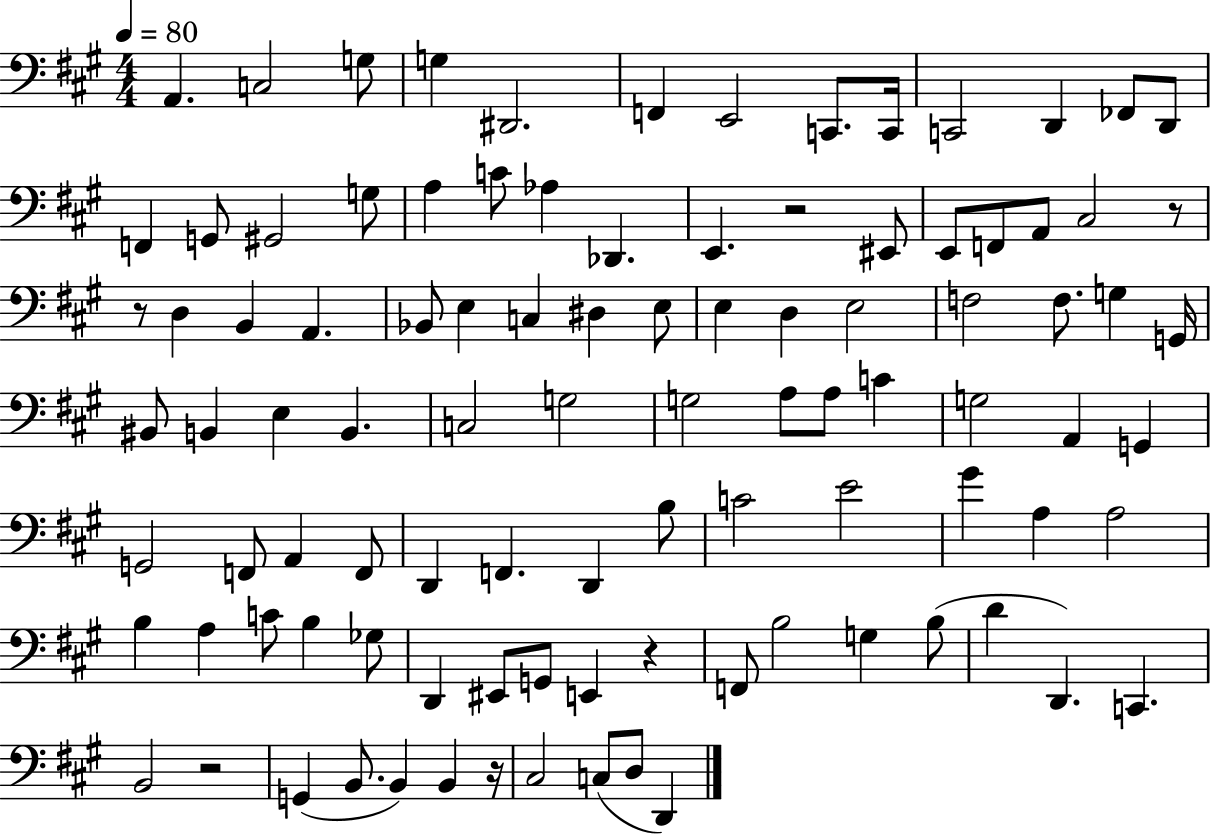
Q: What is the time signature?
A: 4/4